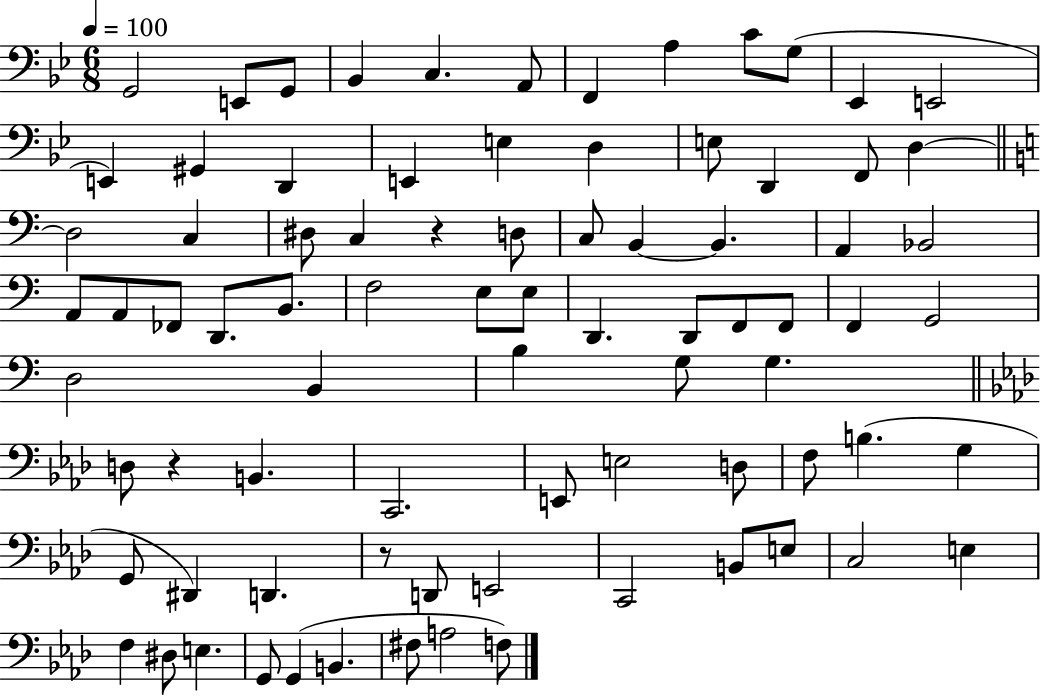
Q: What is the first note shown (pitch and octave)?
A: G2